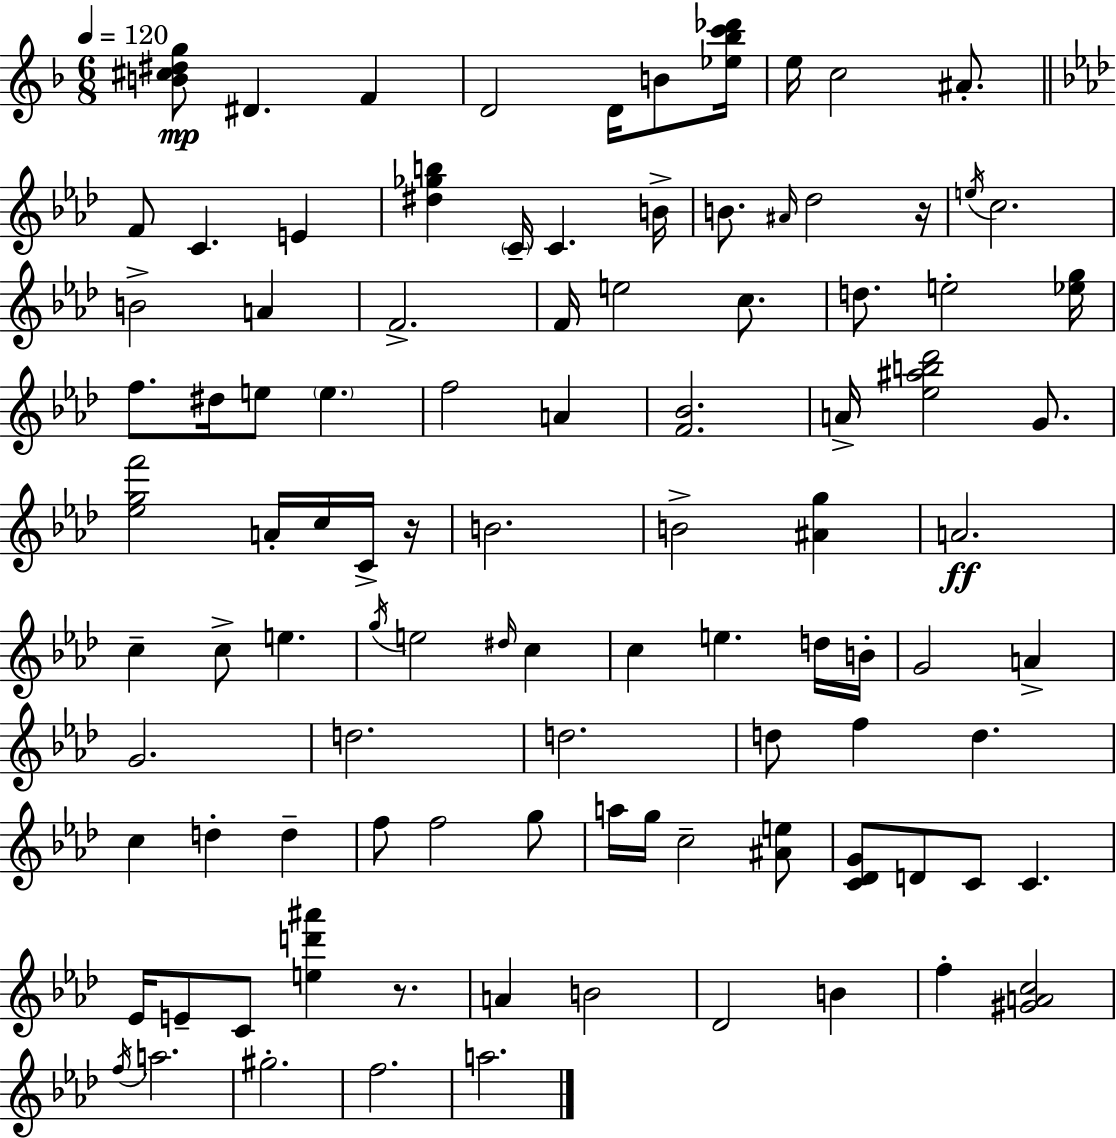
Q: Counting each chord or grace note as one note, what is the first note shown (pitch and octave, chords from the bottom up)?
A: [B4,C#5,D#5,G5]